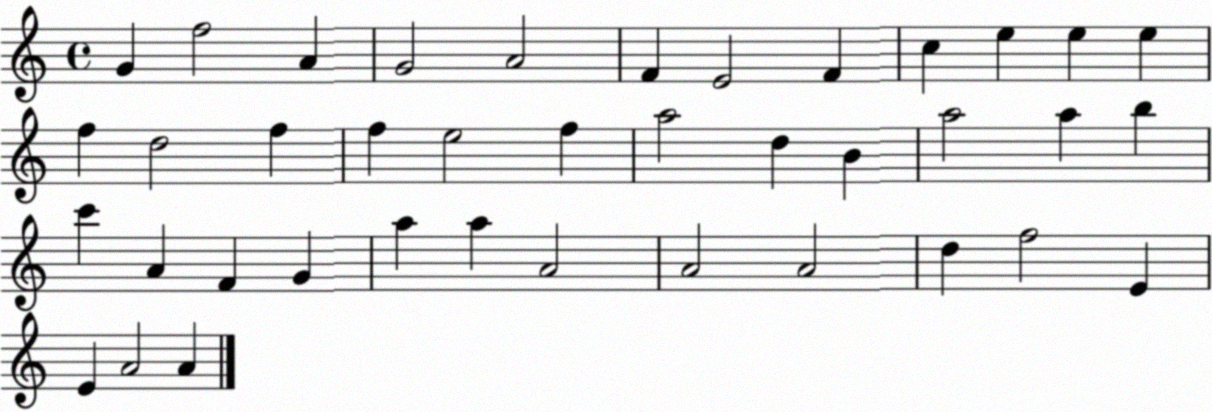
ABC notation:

X:1
T:
M:C
L:1/8
K:C
G2 f4 A2 | G4 A4 | F2 E4 F2 | c2 e2 e2 e2 |
f2 d4 f2 | f2 e4 f2 | a4 d2 B2 | a4 a2 b2 |
c'2 A2 F2 G2 | a2 a2 A4 | A4 A4 | d2 f4 E2 |
E2 A4 A2 |]